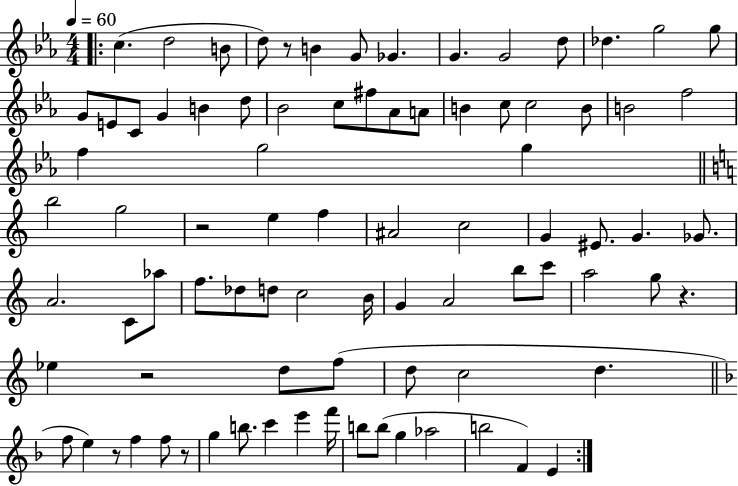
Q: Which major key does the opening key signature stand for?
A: Eb major